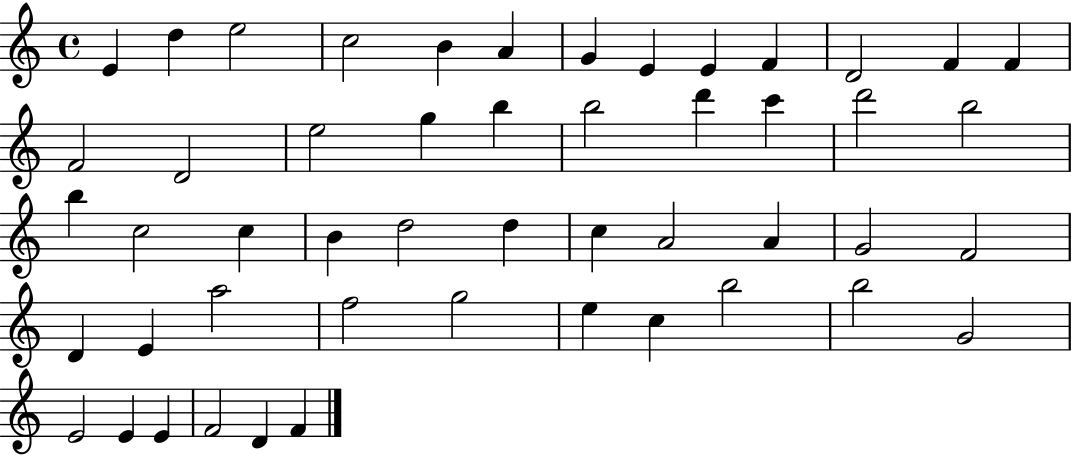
E4/q D5/q E5/h C5/h B4/q A4/q G4/q E4/q E4/q F4/q D4/h F4/q F4/q F4/h D4/h E5/h G5/q B5/q B5/h D6/q C6/q D6/h B5/h B5/q C5/h C5/q B4/q D5/h D5/q C5/q A4/h A4/q G4/h F4/h D4/q E4/q A5/h F5/h G5/h E5/q C5/q B5/h B5/h G4/h E4/h E4/q E4/q F4/h D4/q F4/q